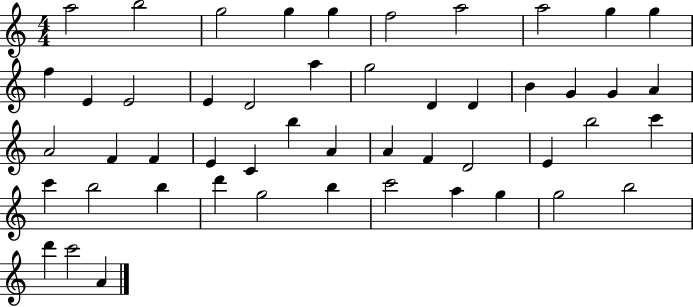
{
  \clef treble
  \numericTimeSignature
  \time 4/4
  \key c \major
  a''2 b''2 | g''2 g''4 g''4 | f''2 a''2 | a''2 g''4 g''4 | \break f''4 e'4 e'2 | e'4 d'2 a''4 | g''2 d'4 d'4 | b'4 g'4 g'4 a'4 | \break a'2 f'4 f'4 | e'4 c'4 b''4 a'4 | a'4 f'4 d'2 | e'4 b''2 c'''4 | \break c'''4 b''2 b''4 | d'''4 g''2 b''4 | c'''2 a''4 g''4 | g''2 b''2 | \break d'''4 c'''2 a'4 | \bar "|."
}